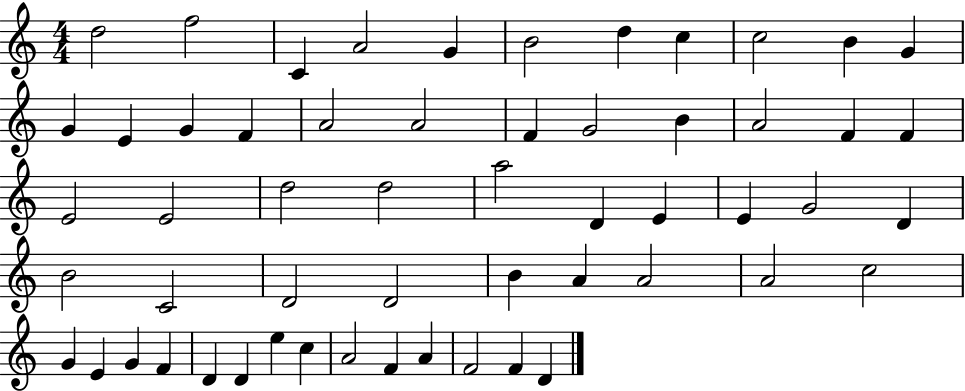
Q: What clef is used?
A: treble